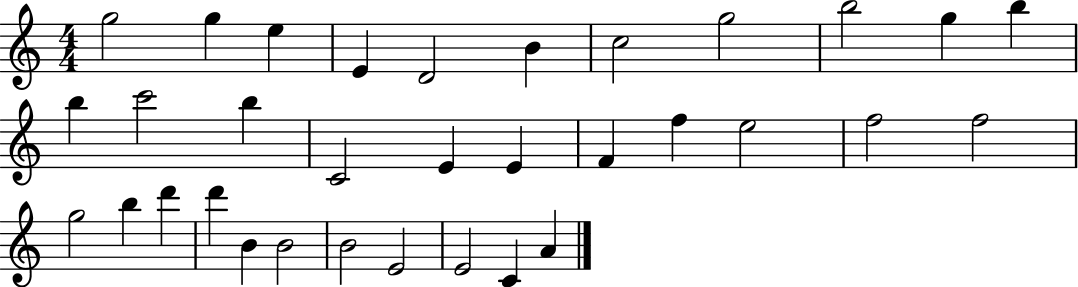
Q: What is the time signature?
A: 4/4